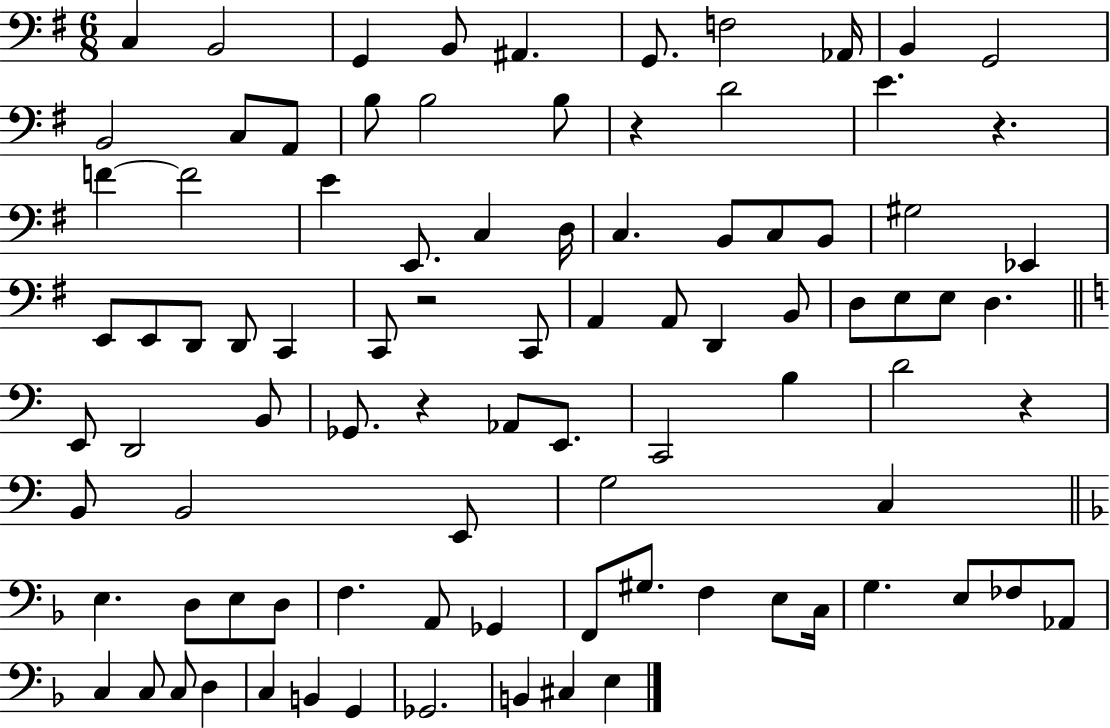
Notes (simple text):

C3/q B2/h G2/q B2/e A#2/q. G2/e. F3/h Ab2/s B2/q G2/h B2/h C3/e A2/e B3/e B3/h B3/e R/q D4/h E4/q. R/q. F4/q F4/h E4/q E2/e. C3/q D3/s C3/q. B2/e C3/e B2/e G#3/h Eb2/q E2/e E2/e D2/e D2/e C2/q C2/e R/h C2/e A2/q A2/e D2/q B2/e D3/e E3/e E3/e D3/q. E2/e D2/h B2/e Gb2/e. R/q Ab2/e E2/e. C2/h B3/q D4/h R/q B2/e B2/h E2/e G3/h C3/q E3/q. D3/e E3/e D3/e F3/q. A2/e Gb2/q F2/e G#3/e. F3/q E3/e C3/s G3/q. E3/e Fb3/e Ab2/e C3/q C3/e C3/e D3/q C3/q B2/q G2/q Gb2/h. B2/q C#3/q E3/q